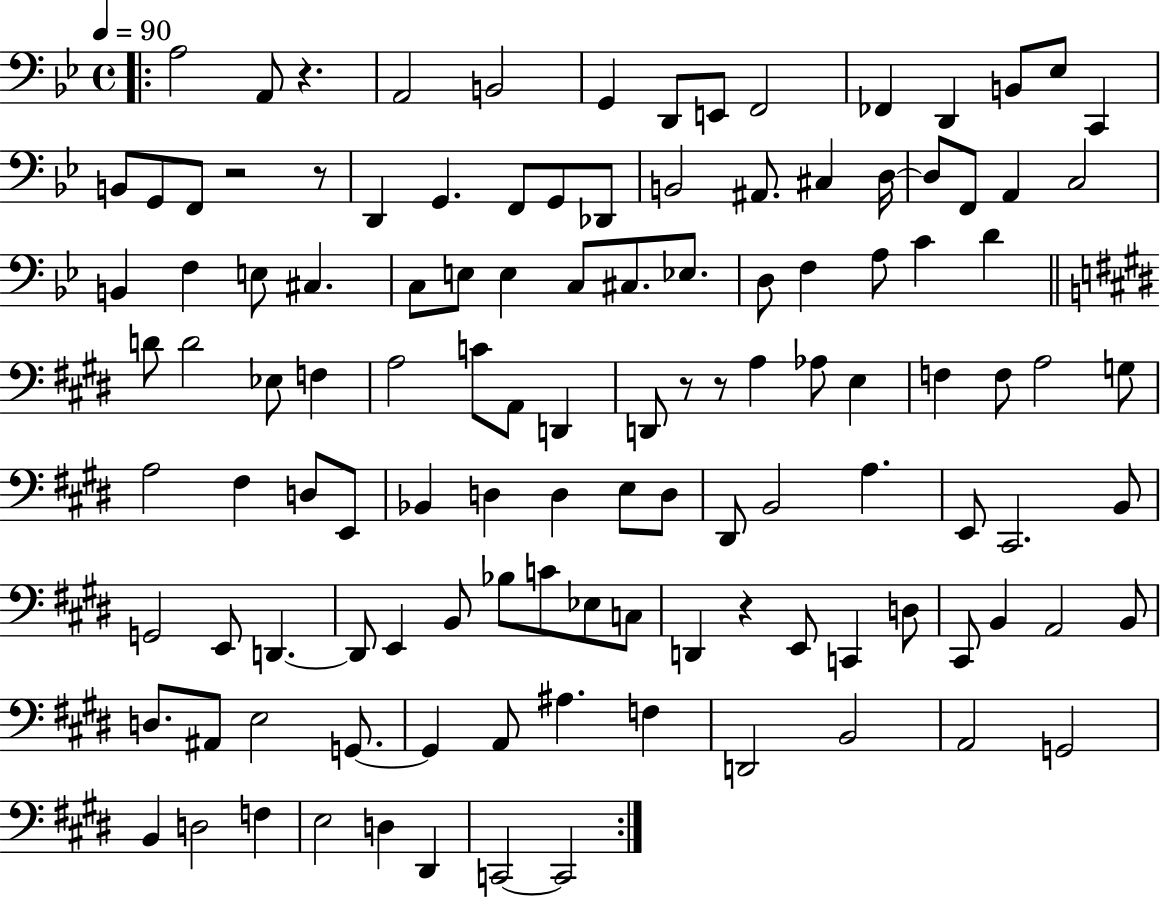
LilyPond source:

{
  \clef bass
  \time 4/4
  \defaultTimeSignature
  \key bes \major
  \tempo 4 = 90
  \repeat volta 2 { \bar ".|:" a2 a,8 r4. | a,2 b,2 | g,4 d,8 e,8 f,2 | fes,4 d,4 b,8 ees8 c,4 | \break b,8 g,8 f,8 r2 r8 | d,4 g,4. f,8 g,8 des,8 | b,2 ais,8. cis4 d16~ | d8 f,8 a,4 c2 | \break b,4 f4 e8 cis4. | c8 e8 e4 c8 cis8. ees8. | d8 f4 a8 c'4 d'4 | \bar "||" \break \key e \major d'8 d'2 ees8 f4 | a2 c'8 a,8 d,4 | d,8 r8 r8 a4 aes8 e4 | f4 f8 a2 g8 | \break a2 fis4 d8 e,8 | bes,4 d4 d4 e8 d8 | dis,8 b,2 a4. | e,8 cis,2. b,8 | \break g,2 e,8 d,4.~ | d,8 e,4 b,8 bes8 c'8 ees8 c8 | d,4 r4 e,8 c,4 d8 | cis,8 b,4 a,2 b,8 | \break d8. ais,8 e2 g,8.~ | g,4 a,8 ais4. f4 | d,2 b,2 | a,2 g,2 | \break b,4 d2 f4 | e2 d4 dis,4 | c,2~ c,2 | }
}